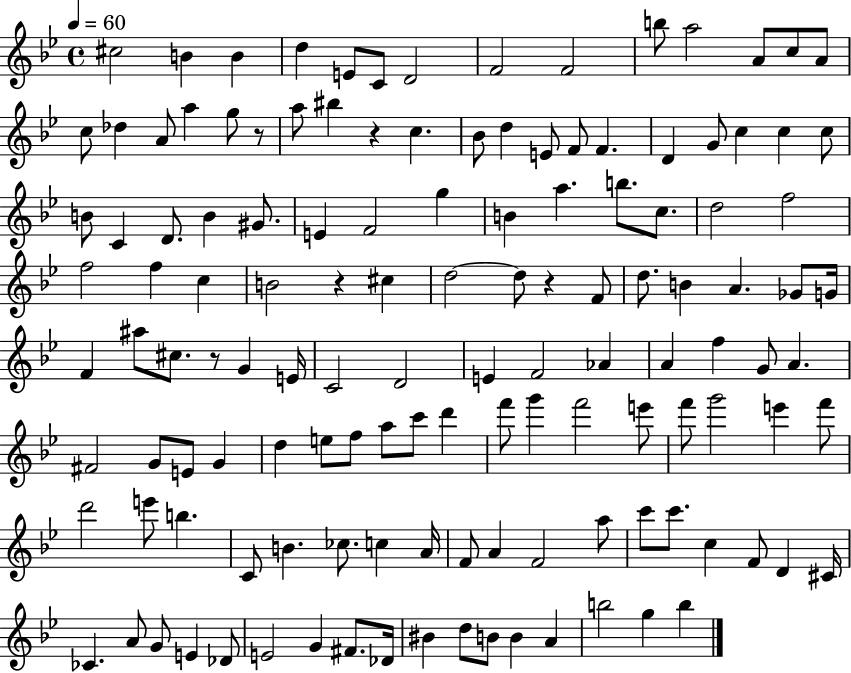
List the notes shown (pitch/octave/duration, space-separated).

C#5/h B4/q B4/q D5/q E4/e C4/e D4/h F4/h F4/h B5/e A5/h A4/e C5/e A4/e C5/e Db5/q A4/e A5/q G5/e R/e A5/e B#5/q R/q C5/q. Bb4/e D5/q E4/e F4/e F4/q. D4/q G4/e C5/q C5/q C5/e B4/e C4/q D4/e. B4/q G#4/e. E4/q F4/h G5/q B4/q A5/q. B5/e. C5/e. D5/h F5/h F5/h F5/q C5/q B4/h R/q C#5/q D5/h D5/e R/q F4/e D5/e. B4/q A4/q. Gb4/e G4/s F4/q A#5/e C#5/e. R/e G4/q E4/s C4/h D4/h E4/q F4/h Ab4/q A4/q F5/q G4/e A4/q. F#4/h G4/e E4/e G4/q D5/q E5/e F5/e A5/e C6/e D6/q F6/e G6/q F6/h E6/e F6/e G6/h E6/q F6/e D6/h E6/e B5/q. C4/e B4/q. Cb5/e. C5/q A4/s F4/e A4/q F4/h A5/e C6/e C6/e. C5/q F4/e D4/q C#4/s Cb4/q. A4/e G4/e E4/q Db4/e E4/h G4/q F#4/e. Db4/s B#4/q D5/e B4/e B4/q A4/q B5/h G5/q B5/q